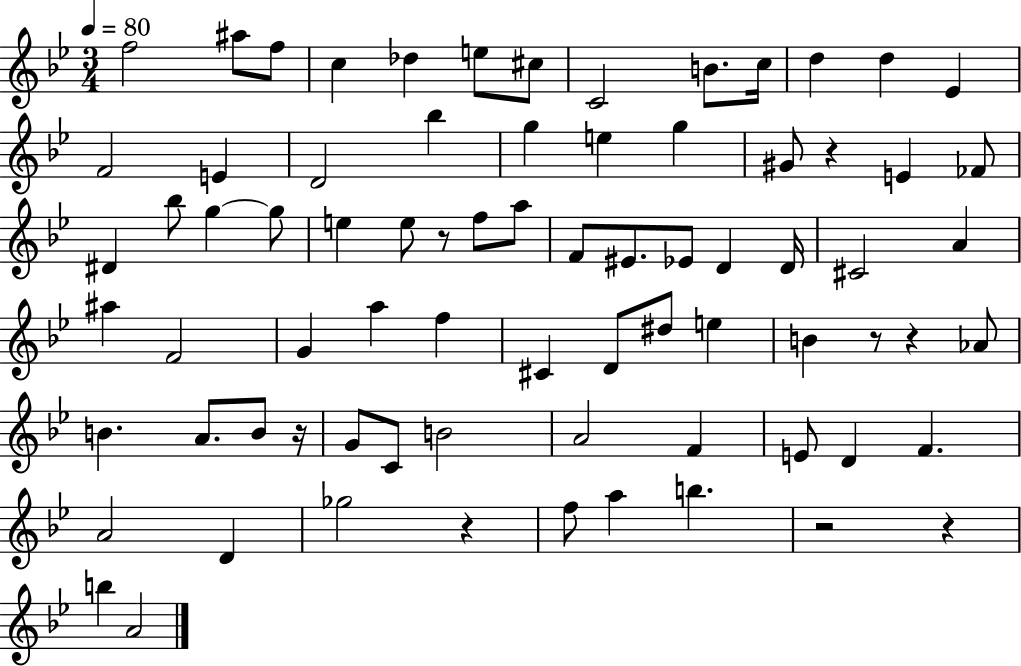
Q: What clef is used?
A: treble